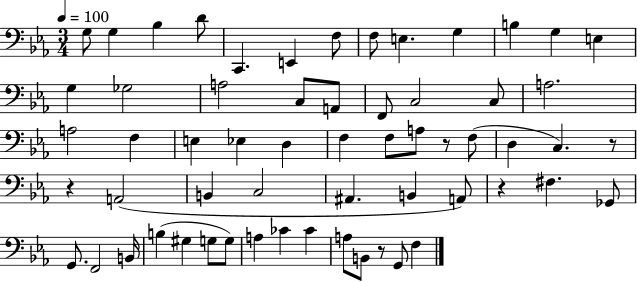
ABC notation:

X:1
T:
M:3/4
L:1/8
Q:1/4=100
K:Eb clef=bass
G, G,2 B,2 D | C,,3 =E,,2 F, | F, =E,3 G,2 | =B,2 G,2 =E,2 |
G,2 _G,4 | =A,4 C, =A,, | F,, C,4 C, | =A,6 |
=A,4 F,2 | =E,2 _E,2 D,2 | F,2 F, =A, z (F, | D,2 C,3) z |
z2 (=A,,4 | =B,,2 C,4 | ^A,,3 =B,,2 =A,,) | z2 ^F,3 _G,, |
G,,3/2 F,,4 =B,,/2 | (=B,2 ^G,2 =G, =G,) | =A,2 _C2 _C2 | =A, =B,, z G,, F,2 |]